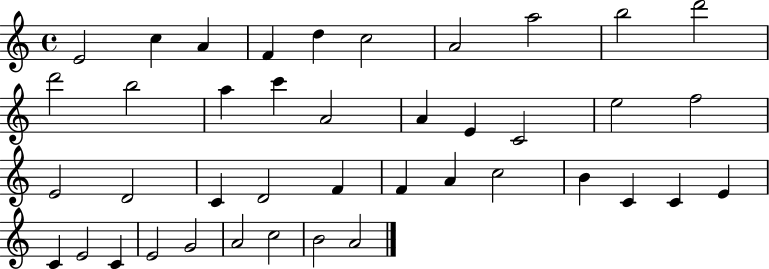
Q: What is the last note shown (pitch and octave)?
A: A4